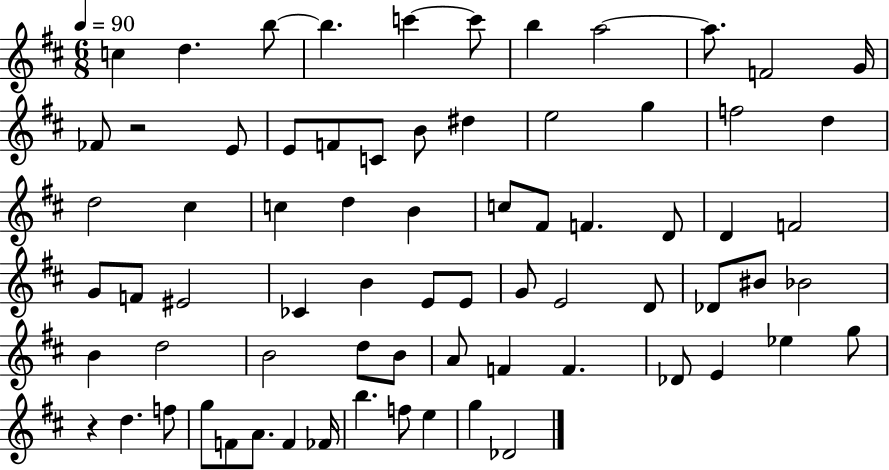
C5/q D5/q. B5/e B5/q. C6/q C6/e B5/q A5/h A5/e. F4/h G4/s Fb4/e R/h E4/e E4/e F4/e C4/e B4/e D#5/q E5/h G5/q F5/h D5/q D5/h C#5/q C5/q D5/q B4/q C5/e F#4/e F4/q. D4/e D4/q F4/h G4/e F4/e E#4/h Cb4/q B4/q E4/e E4/e G4/e E4/h D4/e Db4/e B#4/e Bb4/h B4/q D5/h B4/h D5/e B4/e A4/e F4/q F4/q. Db4/e E4/q Eb5/q G5/e R/q D5/q. F5/e G5/e F4/e A4/e. F4/q Fb4/s B5/q. F5/e E5/q G5/q Db4/h